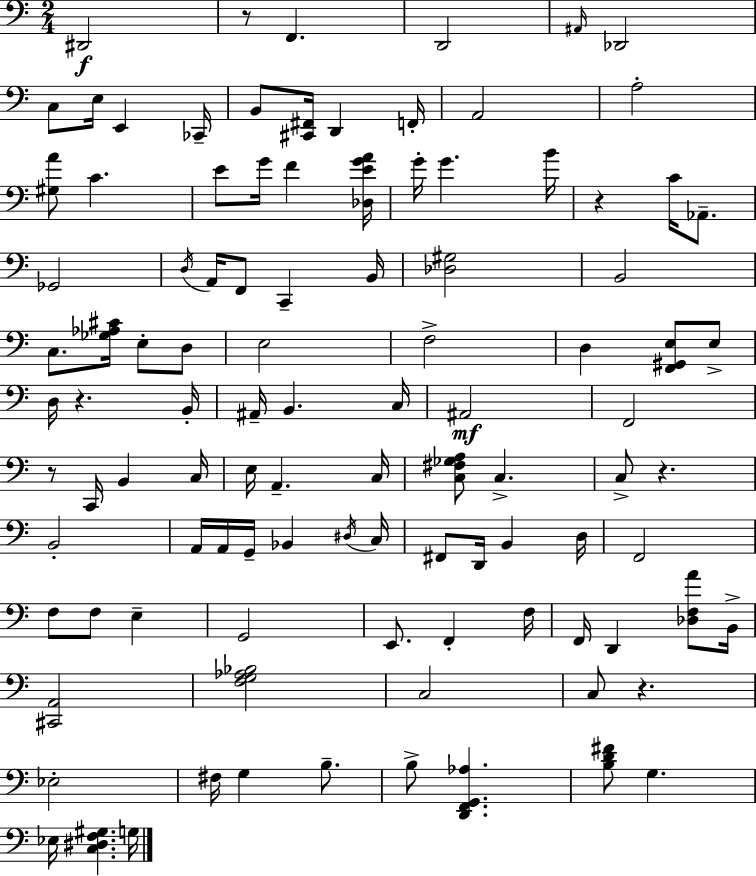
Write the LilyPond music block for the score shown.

{
  \clef bass
  \numericTimeSignature
  \time 2/4
  \key c \major
  dis,2\f | r8 f,4. | d,2 | \grace { ais,16 } des,2 | \break c8 e16 e,4 ces,16-- | b,8 <cis, fis,>16 d,4 f,16-. | a,2 | a2-. | \break <gis a'>8 c'4. | e'8 g'16 f'4 <des e' g' a'>16 | g'16-. g'4. b'16 | r4 c'16 aes,8.-- | \break ges,2 | \acciaccatura { d16 } a,16 f,8 c,4-- b,16 | <des gis>2 | b,2 | \break c8. <ges aes cis'>16 e8-. d8 | e2 | f2-> | d4 <f, gis, e>8 e8-> | \break d16 r4. b,16-. | ais,16-- b,4. c16 | ais,2\mf | f,2 | \break r8 c,16 b,4 c16 | e16 a,4.-- c16 | <c fis ges a>8 c4.-> | c8-> r4. | \break b,2-. | a,16 a,16 g,16-- bes,4 \acciaccatura { dis16 } c16 | fis,8 d,16 b,4 d16 | f,2 | \break f8 f8 e4-- | g,2 | e,8. f,4-. f16 | f,16 d,4 <des f a'>8 b,16-> | \break <cis, a,>2 | <f g aes bes>2 | c2 | c8 r4. | \break ees2-. | fis16 g4 b8.-- | b8-> <d, f, g, aes>4. | <b d' fis'>8 g4. | \break ees16 <c dis f gis>4. g16 | \bar "|."
}